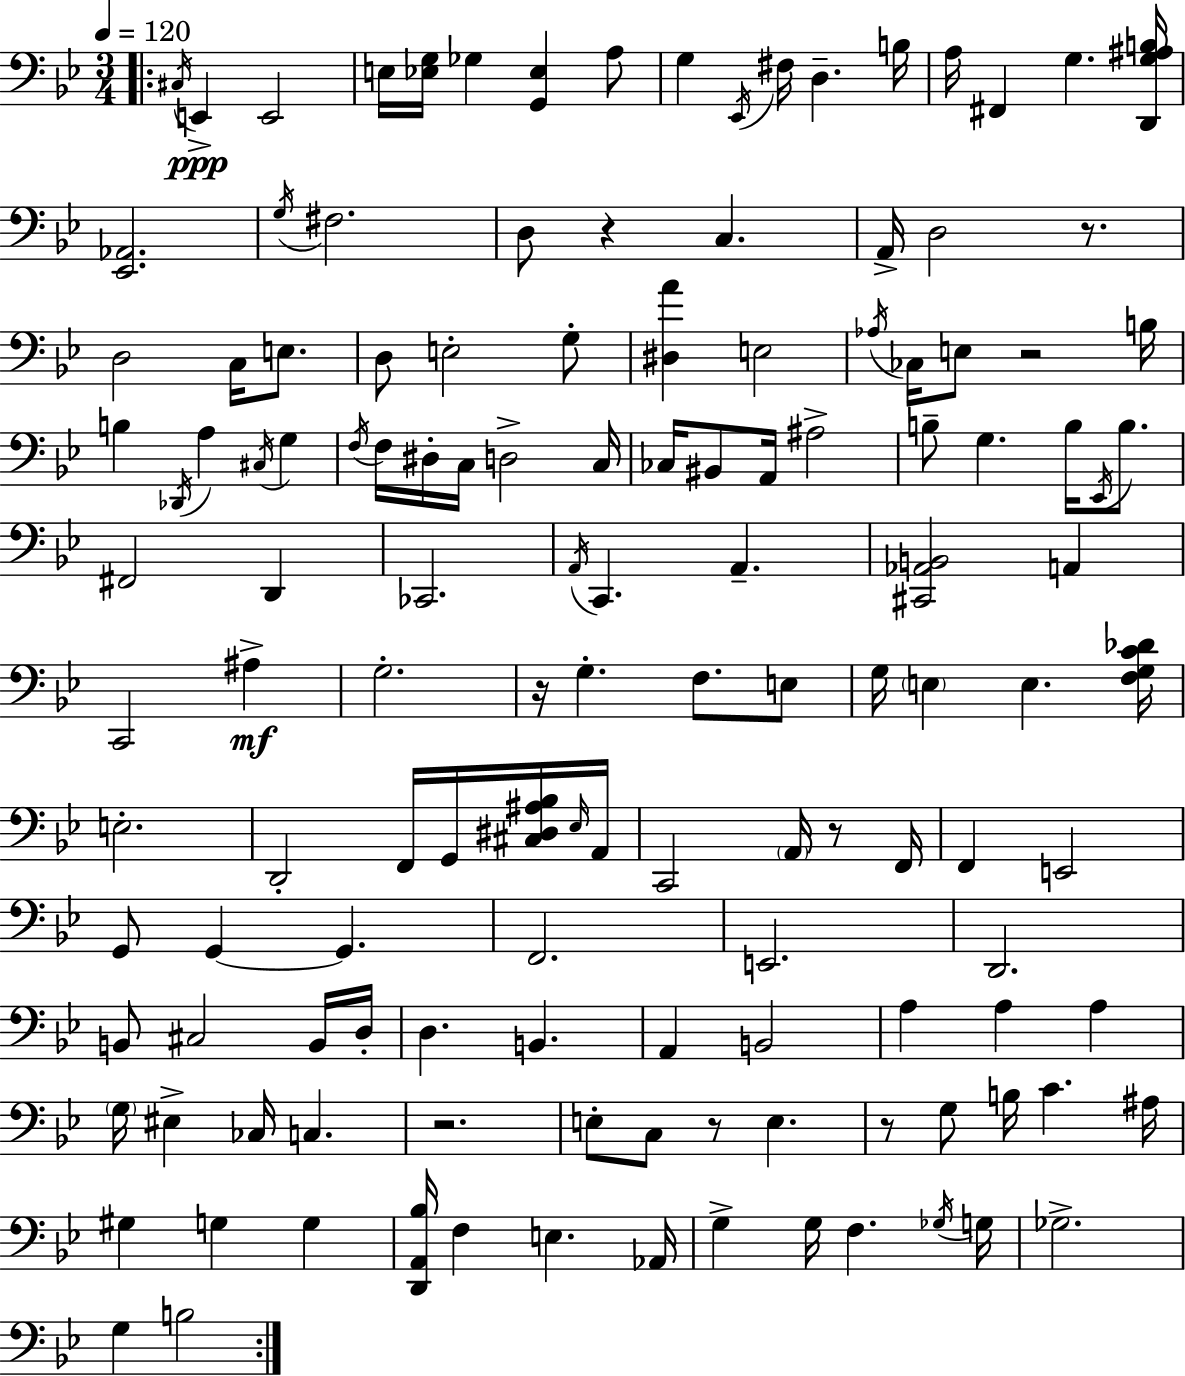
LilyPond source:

{
  \clef bass
  \numericTimeSignature
  \time 3/4
  \key g \minor
  \tempo 4 = 120
  \repeat volta 2 { \bar ".|:" \acciaccatura { cis16 }\ppp e,4-> e,2 | e16 <ees g>16 ges4 <g, ees>4 a8 | g4 \acciaccatura { ees,16 } fis16 d4.-- b16 | a16 fis,4 g4. <d, g ais b>16 | \break <ees, aes,>2. | \acciaccatura { g16 } fis2. | d8 r4 c4. | a,16-> d2 r8. | \break d2 c16 e8. | d8 e2-. g8-. | <dis a'>4 e2 | \acciaccatura { aes16 } ces16 e8 r2 b16 | \break b4 \acciaccatura { des,16 } a4 \acciaccatura { cis16 } g4 | \acciaccatura { f16 } f16 dis16-. c16 d2-> c16 | ces16 bis,8 a,16 ais2-> | b8-- g4. b16 \acciaccatura { ees,16 } b8. | \break fis,2 d,4 | ces,2. | \acciaccatura { a,16 } c,4. a,4.-- | <cis, aes, b,>2 a,4 | \break c,2 ais4->\mf | g2.-. | r16 g4.-. f8. e8 | g16 \parenthesize e4 e4. <f g c' des'>16 | \break e2.-. | d,2-. f,16 g,16 <cis dis ais bes>16 \grace { ees16 } a,16 | c,2 \parenthesize a,16 r8 f,16 | f,4 e,2 | \break g,8 g,4~ g,4. | f,2. | e,2. | d,2. | \break b,8 cis2 b,16 d16-. | d4. b,4. | a,4 b,2 | a4 a4 a4 | \break \parenthesize g16 eis4-> ces16 c4. | r2. | e8-. c8 r8 e4. | r8 g8 b16 c'4. ais16 | \break gis4 g4 g4 | <d, a, bes>16 f4 e4. aes,16 | g4-> g16 f4. \acciaccatura { ges16 } g16 | ges2.-> | \break g4 b2 | }
}